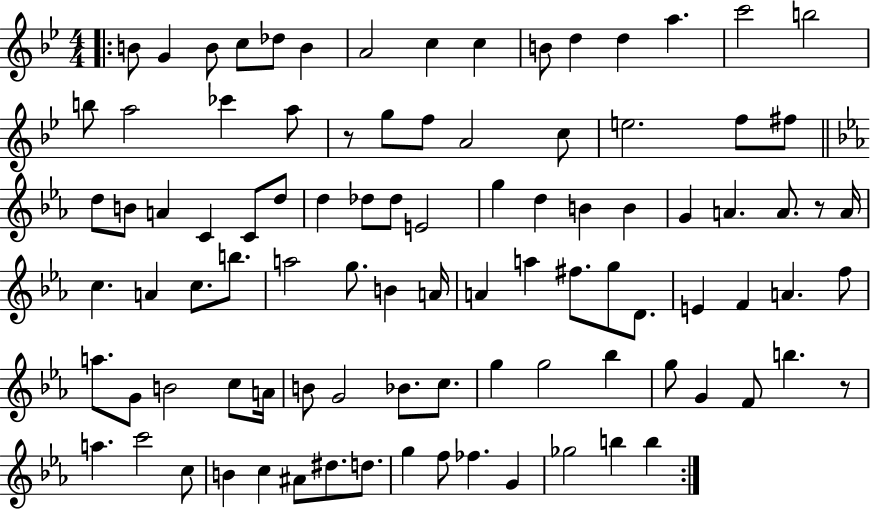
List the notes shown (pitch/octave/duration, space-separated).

B4/e G4/q B4/e C5/e Db5/e B4/q A4/h C5/q C5/q B4/e D5/q D5/q A5/q. C6/h B5/h B5/e A5/h Cb6/q A5/e R/e G5/e F5/e A4/h C5/e E5/h. F5/e F#5/e D5/e B4/e A4/q C4/q C4/e D5/e D5/q Db5/e Db5/e E4/h G5/q D5/q B4/q B4/q G4/q A4/q. A4/e. R/e A4/s C5/q. A4/q C5/e. B5/e. A5/h G5/e. B4/q A4/s A4/q A5/q F#5/e. G5/e D4/e. E4/q F4/q A4/q. F5/e A5/e. G4/e B4/h C5/e A4/s B4/e G4/h Bb4/e. C5/e. G5/q G5/h Bb5/q G5/e G4/q F4/e B5/q. R/e A5/q. C6/h C5/e B4/q C5/q A#4/e D#5/e. D5/e. G5/q F5/e Fb5/q. G4/q Gb5/h B5/q B5/q